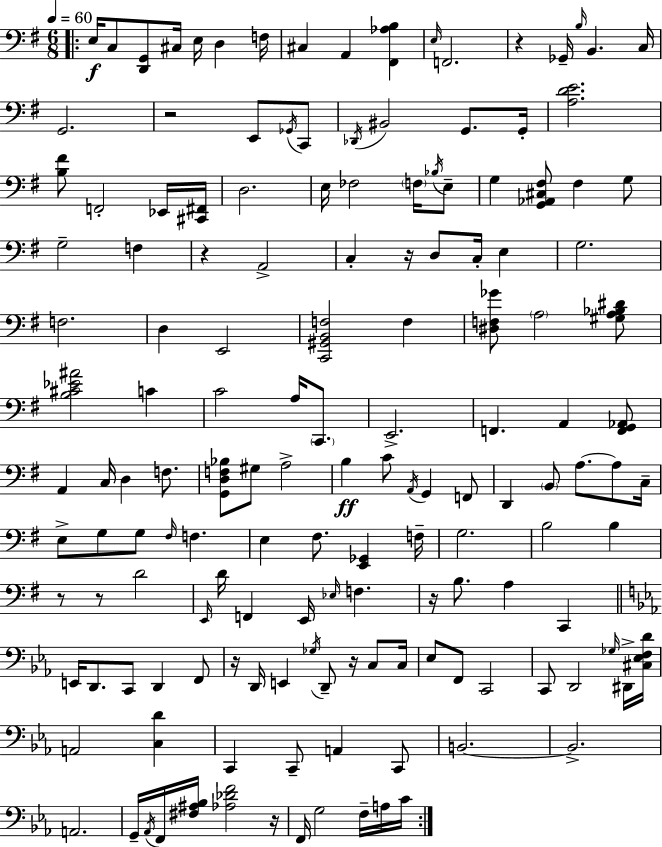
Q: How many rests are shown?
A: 10